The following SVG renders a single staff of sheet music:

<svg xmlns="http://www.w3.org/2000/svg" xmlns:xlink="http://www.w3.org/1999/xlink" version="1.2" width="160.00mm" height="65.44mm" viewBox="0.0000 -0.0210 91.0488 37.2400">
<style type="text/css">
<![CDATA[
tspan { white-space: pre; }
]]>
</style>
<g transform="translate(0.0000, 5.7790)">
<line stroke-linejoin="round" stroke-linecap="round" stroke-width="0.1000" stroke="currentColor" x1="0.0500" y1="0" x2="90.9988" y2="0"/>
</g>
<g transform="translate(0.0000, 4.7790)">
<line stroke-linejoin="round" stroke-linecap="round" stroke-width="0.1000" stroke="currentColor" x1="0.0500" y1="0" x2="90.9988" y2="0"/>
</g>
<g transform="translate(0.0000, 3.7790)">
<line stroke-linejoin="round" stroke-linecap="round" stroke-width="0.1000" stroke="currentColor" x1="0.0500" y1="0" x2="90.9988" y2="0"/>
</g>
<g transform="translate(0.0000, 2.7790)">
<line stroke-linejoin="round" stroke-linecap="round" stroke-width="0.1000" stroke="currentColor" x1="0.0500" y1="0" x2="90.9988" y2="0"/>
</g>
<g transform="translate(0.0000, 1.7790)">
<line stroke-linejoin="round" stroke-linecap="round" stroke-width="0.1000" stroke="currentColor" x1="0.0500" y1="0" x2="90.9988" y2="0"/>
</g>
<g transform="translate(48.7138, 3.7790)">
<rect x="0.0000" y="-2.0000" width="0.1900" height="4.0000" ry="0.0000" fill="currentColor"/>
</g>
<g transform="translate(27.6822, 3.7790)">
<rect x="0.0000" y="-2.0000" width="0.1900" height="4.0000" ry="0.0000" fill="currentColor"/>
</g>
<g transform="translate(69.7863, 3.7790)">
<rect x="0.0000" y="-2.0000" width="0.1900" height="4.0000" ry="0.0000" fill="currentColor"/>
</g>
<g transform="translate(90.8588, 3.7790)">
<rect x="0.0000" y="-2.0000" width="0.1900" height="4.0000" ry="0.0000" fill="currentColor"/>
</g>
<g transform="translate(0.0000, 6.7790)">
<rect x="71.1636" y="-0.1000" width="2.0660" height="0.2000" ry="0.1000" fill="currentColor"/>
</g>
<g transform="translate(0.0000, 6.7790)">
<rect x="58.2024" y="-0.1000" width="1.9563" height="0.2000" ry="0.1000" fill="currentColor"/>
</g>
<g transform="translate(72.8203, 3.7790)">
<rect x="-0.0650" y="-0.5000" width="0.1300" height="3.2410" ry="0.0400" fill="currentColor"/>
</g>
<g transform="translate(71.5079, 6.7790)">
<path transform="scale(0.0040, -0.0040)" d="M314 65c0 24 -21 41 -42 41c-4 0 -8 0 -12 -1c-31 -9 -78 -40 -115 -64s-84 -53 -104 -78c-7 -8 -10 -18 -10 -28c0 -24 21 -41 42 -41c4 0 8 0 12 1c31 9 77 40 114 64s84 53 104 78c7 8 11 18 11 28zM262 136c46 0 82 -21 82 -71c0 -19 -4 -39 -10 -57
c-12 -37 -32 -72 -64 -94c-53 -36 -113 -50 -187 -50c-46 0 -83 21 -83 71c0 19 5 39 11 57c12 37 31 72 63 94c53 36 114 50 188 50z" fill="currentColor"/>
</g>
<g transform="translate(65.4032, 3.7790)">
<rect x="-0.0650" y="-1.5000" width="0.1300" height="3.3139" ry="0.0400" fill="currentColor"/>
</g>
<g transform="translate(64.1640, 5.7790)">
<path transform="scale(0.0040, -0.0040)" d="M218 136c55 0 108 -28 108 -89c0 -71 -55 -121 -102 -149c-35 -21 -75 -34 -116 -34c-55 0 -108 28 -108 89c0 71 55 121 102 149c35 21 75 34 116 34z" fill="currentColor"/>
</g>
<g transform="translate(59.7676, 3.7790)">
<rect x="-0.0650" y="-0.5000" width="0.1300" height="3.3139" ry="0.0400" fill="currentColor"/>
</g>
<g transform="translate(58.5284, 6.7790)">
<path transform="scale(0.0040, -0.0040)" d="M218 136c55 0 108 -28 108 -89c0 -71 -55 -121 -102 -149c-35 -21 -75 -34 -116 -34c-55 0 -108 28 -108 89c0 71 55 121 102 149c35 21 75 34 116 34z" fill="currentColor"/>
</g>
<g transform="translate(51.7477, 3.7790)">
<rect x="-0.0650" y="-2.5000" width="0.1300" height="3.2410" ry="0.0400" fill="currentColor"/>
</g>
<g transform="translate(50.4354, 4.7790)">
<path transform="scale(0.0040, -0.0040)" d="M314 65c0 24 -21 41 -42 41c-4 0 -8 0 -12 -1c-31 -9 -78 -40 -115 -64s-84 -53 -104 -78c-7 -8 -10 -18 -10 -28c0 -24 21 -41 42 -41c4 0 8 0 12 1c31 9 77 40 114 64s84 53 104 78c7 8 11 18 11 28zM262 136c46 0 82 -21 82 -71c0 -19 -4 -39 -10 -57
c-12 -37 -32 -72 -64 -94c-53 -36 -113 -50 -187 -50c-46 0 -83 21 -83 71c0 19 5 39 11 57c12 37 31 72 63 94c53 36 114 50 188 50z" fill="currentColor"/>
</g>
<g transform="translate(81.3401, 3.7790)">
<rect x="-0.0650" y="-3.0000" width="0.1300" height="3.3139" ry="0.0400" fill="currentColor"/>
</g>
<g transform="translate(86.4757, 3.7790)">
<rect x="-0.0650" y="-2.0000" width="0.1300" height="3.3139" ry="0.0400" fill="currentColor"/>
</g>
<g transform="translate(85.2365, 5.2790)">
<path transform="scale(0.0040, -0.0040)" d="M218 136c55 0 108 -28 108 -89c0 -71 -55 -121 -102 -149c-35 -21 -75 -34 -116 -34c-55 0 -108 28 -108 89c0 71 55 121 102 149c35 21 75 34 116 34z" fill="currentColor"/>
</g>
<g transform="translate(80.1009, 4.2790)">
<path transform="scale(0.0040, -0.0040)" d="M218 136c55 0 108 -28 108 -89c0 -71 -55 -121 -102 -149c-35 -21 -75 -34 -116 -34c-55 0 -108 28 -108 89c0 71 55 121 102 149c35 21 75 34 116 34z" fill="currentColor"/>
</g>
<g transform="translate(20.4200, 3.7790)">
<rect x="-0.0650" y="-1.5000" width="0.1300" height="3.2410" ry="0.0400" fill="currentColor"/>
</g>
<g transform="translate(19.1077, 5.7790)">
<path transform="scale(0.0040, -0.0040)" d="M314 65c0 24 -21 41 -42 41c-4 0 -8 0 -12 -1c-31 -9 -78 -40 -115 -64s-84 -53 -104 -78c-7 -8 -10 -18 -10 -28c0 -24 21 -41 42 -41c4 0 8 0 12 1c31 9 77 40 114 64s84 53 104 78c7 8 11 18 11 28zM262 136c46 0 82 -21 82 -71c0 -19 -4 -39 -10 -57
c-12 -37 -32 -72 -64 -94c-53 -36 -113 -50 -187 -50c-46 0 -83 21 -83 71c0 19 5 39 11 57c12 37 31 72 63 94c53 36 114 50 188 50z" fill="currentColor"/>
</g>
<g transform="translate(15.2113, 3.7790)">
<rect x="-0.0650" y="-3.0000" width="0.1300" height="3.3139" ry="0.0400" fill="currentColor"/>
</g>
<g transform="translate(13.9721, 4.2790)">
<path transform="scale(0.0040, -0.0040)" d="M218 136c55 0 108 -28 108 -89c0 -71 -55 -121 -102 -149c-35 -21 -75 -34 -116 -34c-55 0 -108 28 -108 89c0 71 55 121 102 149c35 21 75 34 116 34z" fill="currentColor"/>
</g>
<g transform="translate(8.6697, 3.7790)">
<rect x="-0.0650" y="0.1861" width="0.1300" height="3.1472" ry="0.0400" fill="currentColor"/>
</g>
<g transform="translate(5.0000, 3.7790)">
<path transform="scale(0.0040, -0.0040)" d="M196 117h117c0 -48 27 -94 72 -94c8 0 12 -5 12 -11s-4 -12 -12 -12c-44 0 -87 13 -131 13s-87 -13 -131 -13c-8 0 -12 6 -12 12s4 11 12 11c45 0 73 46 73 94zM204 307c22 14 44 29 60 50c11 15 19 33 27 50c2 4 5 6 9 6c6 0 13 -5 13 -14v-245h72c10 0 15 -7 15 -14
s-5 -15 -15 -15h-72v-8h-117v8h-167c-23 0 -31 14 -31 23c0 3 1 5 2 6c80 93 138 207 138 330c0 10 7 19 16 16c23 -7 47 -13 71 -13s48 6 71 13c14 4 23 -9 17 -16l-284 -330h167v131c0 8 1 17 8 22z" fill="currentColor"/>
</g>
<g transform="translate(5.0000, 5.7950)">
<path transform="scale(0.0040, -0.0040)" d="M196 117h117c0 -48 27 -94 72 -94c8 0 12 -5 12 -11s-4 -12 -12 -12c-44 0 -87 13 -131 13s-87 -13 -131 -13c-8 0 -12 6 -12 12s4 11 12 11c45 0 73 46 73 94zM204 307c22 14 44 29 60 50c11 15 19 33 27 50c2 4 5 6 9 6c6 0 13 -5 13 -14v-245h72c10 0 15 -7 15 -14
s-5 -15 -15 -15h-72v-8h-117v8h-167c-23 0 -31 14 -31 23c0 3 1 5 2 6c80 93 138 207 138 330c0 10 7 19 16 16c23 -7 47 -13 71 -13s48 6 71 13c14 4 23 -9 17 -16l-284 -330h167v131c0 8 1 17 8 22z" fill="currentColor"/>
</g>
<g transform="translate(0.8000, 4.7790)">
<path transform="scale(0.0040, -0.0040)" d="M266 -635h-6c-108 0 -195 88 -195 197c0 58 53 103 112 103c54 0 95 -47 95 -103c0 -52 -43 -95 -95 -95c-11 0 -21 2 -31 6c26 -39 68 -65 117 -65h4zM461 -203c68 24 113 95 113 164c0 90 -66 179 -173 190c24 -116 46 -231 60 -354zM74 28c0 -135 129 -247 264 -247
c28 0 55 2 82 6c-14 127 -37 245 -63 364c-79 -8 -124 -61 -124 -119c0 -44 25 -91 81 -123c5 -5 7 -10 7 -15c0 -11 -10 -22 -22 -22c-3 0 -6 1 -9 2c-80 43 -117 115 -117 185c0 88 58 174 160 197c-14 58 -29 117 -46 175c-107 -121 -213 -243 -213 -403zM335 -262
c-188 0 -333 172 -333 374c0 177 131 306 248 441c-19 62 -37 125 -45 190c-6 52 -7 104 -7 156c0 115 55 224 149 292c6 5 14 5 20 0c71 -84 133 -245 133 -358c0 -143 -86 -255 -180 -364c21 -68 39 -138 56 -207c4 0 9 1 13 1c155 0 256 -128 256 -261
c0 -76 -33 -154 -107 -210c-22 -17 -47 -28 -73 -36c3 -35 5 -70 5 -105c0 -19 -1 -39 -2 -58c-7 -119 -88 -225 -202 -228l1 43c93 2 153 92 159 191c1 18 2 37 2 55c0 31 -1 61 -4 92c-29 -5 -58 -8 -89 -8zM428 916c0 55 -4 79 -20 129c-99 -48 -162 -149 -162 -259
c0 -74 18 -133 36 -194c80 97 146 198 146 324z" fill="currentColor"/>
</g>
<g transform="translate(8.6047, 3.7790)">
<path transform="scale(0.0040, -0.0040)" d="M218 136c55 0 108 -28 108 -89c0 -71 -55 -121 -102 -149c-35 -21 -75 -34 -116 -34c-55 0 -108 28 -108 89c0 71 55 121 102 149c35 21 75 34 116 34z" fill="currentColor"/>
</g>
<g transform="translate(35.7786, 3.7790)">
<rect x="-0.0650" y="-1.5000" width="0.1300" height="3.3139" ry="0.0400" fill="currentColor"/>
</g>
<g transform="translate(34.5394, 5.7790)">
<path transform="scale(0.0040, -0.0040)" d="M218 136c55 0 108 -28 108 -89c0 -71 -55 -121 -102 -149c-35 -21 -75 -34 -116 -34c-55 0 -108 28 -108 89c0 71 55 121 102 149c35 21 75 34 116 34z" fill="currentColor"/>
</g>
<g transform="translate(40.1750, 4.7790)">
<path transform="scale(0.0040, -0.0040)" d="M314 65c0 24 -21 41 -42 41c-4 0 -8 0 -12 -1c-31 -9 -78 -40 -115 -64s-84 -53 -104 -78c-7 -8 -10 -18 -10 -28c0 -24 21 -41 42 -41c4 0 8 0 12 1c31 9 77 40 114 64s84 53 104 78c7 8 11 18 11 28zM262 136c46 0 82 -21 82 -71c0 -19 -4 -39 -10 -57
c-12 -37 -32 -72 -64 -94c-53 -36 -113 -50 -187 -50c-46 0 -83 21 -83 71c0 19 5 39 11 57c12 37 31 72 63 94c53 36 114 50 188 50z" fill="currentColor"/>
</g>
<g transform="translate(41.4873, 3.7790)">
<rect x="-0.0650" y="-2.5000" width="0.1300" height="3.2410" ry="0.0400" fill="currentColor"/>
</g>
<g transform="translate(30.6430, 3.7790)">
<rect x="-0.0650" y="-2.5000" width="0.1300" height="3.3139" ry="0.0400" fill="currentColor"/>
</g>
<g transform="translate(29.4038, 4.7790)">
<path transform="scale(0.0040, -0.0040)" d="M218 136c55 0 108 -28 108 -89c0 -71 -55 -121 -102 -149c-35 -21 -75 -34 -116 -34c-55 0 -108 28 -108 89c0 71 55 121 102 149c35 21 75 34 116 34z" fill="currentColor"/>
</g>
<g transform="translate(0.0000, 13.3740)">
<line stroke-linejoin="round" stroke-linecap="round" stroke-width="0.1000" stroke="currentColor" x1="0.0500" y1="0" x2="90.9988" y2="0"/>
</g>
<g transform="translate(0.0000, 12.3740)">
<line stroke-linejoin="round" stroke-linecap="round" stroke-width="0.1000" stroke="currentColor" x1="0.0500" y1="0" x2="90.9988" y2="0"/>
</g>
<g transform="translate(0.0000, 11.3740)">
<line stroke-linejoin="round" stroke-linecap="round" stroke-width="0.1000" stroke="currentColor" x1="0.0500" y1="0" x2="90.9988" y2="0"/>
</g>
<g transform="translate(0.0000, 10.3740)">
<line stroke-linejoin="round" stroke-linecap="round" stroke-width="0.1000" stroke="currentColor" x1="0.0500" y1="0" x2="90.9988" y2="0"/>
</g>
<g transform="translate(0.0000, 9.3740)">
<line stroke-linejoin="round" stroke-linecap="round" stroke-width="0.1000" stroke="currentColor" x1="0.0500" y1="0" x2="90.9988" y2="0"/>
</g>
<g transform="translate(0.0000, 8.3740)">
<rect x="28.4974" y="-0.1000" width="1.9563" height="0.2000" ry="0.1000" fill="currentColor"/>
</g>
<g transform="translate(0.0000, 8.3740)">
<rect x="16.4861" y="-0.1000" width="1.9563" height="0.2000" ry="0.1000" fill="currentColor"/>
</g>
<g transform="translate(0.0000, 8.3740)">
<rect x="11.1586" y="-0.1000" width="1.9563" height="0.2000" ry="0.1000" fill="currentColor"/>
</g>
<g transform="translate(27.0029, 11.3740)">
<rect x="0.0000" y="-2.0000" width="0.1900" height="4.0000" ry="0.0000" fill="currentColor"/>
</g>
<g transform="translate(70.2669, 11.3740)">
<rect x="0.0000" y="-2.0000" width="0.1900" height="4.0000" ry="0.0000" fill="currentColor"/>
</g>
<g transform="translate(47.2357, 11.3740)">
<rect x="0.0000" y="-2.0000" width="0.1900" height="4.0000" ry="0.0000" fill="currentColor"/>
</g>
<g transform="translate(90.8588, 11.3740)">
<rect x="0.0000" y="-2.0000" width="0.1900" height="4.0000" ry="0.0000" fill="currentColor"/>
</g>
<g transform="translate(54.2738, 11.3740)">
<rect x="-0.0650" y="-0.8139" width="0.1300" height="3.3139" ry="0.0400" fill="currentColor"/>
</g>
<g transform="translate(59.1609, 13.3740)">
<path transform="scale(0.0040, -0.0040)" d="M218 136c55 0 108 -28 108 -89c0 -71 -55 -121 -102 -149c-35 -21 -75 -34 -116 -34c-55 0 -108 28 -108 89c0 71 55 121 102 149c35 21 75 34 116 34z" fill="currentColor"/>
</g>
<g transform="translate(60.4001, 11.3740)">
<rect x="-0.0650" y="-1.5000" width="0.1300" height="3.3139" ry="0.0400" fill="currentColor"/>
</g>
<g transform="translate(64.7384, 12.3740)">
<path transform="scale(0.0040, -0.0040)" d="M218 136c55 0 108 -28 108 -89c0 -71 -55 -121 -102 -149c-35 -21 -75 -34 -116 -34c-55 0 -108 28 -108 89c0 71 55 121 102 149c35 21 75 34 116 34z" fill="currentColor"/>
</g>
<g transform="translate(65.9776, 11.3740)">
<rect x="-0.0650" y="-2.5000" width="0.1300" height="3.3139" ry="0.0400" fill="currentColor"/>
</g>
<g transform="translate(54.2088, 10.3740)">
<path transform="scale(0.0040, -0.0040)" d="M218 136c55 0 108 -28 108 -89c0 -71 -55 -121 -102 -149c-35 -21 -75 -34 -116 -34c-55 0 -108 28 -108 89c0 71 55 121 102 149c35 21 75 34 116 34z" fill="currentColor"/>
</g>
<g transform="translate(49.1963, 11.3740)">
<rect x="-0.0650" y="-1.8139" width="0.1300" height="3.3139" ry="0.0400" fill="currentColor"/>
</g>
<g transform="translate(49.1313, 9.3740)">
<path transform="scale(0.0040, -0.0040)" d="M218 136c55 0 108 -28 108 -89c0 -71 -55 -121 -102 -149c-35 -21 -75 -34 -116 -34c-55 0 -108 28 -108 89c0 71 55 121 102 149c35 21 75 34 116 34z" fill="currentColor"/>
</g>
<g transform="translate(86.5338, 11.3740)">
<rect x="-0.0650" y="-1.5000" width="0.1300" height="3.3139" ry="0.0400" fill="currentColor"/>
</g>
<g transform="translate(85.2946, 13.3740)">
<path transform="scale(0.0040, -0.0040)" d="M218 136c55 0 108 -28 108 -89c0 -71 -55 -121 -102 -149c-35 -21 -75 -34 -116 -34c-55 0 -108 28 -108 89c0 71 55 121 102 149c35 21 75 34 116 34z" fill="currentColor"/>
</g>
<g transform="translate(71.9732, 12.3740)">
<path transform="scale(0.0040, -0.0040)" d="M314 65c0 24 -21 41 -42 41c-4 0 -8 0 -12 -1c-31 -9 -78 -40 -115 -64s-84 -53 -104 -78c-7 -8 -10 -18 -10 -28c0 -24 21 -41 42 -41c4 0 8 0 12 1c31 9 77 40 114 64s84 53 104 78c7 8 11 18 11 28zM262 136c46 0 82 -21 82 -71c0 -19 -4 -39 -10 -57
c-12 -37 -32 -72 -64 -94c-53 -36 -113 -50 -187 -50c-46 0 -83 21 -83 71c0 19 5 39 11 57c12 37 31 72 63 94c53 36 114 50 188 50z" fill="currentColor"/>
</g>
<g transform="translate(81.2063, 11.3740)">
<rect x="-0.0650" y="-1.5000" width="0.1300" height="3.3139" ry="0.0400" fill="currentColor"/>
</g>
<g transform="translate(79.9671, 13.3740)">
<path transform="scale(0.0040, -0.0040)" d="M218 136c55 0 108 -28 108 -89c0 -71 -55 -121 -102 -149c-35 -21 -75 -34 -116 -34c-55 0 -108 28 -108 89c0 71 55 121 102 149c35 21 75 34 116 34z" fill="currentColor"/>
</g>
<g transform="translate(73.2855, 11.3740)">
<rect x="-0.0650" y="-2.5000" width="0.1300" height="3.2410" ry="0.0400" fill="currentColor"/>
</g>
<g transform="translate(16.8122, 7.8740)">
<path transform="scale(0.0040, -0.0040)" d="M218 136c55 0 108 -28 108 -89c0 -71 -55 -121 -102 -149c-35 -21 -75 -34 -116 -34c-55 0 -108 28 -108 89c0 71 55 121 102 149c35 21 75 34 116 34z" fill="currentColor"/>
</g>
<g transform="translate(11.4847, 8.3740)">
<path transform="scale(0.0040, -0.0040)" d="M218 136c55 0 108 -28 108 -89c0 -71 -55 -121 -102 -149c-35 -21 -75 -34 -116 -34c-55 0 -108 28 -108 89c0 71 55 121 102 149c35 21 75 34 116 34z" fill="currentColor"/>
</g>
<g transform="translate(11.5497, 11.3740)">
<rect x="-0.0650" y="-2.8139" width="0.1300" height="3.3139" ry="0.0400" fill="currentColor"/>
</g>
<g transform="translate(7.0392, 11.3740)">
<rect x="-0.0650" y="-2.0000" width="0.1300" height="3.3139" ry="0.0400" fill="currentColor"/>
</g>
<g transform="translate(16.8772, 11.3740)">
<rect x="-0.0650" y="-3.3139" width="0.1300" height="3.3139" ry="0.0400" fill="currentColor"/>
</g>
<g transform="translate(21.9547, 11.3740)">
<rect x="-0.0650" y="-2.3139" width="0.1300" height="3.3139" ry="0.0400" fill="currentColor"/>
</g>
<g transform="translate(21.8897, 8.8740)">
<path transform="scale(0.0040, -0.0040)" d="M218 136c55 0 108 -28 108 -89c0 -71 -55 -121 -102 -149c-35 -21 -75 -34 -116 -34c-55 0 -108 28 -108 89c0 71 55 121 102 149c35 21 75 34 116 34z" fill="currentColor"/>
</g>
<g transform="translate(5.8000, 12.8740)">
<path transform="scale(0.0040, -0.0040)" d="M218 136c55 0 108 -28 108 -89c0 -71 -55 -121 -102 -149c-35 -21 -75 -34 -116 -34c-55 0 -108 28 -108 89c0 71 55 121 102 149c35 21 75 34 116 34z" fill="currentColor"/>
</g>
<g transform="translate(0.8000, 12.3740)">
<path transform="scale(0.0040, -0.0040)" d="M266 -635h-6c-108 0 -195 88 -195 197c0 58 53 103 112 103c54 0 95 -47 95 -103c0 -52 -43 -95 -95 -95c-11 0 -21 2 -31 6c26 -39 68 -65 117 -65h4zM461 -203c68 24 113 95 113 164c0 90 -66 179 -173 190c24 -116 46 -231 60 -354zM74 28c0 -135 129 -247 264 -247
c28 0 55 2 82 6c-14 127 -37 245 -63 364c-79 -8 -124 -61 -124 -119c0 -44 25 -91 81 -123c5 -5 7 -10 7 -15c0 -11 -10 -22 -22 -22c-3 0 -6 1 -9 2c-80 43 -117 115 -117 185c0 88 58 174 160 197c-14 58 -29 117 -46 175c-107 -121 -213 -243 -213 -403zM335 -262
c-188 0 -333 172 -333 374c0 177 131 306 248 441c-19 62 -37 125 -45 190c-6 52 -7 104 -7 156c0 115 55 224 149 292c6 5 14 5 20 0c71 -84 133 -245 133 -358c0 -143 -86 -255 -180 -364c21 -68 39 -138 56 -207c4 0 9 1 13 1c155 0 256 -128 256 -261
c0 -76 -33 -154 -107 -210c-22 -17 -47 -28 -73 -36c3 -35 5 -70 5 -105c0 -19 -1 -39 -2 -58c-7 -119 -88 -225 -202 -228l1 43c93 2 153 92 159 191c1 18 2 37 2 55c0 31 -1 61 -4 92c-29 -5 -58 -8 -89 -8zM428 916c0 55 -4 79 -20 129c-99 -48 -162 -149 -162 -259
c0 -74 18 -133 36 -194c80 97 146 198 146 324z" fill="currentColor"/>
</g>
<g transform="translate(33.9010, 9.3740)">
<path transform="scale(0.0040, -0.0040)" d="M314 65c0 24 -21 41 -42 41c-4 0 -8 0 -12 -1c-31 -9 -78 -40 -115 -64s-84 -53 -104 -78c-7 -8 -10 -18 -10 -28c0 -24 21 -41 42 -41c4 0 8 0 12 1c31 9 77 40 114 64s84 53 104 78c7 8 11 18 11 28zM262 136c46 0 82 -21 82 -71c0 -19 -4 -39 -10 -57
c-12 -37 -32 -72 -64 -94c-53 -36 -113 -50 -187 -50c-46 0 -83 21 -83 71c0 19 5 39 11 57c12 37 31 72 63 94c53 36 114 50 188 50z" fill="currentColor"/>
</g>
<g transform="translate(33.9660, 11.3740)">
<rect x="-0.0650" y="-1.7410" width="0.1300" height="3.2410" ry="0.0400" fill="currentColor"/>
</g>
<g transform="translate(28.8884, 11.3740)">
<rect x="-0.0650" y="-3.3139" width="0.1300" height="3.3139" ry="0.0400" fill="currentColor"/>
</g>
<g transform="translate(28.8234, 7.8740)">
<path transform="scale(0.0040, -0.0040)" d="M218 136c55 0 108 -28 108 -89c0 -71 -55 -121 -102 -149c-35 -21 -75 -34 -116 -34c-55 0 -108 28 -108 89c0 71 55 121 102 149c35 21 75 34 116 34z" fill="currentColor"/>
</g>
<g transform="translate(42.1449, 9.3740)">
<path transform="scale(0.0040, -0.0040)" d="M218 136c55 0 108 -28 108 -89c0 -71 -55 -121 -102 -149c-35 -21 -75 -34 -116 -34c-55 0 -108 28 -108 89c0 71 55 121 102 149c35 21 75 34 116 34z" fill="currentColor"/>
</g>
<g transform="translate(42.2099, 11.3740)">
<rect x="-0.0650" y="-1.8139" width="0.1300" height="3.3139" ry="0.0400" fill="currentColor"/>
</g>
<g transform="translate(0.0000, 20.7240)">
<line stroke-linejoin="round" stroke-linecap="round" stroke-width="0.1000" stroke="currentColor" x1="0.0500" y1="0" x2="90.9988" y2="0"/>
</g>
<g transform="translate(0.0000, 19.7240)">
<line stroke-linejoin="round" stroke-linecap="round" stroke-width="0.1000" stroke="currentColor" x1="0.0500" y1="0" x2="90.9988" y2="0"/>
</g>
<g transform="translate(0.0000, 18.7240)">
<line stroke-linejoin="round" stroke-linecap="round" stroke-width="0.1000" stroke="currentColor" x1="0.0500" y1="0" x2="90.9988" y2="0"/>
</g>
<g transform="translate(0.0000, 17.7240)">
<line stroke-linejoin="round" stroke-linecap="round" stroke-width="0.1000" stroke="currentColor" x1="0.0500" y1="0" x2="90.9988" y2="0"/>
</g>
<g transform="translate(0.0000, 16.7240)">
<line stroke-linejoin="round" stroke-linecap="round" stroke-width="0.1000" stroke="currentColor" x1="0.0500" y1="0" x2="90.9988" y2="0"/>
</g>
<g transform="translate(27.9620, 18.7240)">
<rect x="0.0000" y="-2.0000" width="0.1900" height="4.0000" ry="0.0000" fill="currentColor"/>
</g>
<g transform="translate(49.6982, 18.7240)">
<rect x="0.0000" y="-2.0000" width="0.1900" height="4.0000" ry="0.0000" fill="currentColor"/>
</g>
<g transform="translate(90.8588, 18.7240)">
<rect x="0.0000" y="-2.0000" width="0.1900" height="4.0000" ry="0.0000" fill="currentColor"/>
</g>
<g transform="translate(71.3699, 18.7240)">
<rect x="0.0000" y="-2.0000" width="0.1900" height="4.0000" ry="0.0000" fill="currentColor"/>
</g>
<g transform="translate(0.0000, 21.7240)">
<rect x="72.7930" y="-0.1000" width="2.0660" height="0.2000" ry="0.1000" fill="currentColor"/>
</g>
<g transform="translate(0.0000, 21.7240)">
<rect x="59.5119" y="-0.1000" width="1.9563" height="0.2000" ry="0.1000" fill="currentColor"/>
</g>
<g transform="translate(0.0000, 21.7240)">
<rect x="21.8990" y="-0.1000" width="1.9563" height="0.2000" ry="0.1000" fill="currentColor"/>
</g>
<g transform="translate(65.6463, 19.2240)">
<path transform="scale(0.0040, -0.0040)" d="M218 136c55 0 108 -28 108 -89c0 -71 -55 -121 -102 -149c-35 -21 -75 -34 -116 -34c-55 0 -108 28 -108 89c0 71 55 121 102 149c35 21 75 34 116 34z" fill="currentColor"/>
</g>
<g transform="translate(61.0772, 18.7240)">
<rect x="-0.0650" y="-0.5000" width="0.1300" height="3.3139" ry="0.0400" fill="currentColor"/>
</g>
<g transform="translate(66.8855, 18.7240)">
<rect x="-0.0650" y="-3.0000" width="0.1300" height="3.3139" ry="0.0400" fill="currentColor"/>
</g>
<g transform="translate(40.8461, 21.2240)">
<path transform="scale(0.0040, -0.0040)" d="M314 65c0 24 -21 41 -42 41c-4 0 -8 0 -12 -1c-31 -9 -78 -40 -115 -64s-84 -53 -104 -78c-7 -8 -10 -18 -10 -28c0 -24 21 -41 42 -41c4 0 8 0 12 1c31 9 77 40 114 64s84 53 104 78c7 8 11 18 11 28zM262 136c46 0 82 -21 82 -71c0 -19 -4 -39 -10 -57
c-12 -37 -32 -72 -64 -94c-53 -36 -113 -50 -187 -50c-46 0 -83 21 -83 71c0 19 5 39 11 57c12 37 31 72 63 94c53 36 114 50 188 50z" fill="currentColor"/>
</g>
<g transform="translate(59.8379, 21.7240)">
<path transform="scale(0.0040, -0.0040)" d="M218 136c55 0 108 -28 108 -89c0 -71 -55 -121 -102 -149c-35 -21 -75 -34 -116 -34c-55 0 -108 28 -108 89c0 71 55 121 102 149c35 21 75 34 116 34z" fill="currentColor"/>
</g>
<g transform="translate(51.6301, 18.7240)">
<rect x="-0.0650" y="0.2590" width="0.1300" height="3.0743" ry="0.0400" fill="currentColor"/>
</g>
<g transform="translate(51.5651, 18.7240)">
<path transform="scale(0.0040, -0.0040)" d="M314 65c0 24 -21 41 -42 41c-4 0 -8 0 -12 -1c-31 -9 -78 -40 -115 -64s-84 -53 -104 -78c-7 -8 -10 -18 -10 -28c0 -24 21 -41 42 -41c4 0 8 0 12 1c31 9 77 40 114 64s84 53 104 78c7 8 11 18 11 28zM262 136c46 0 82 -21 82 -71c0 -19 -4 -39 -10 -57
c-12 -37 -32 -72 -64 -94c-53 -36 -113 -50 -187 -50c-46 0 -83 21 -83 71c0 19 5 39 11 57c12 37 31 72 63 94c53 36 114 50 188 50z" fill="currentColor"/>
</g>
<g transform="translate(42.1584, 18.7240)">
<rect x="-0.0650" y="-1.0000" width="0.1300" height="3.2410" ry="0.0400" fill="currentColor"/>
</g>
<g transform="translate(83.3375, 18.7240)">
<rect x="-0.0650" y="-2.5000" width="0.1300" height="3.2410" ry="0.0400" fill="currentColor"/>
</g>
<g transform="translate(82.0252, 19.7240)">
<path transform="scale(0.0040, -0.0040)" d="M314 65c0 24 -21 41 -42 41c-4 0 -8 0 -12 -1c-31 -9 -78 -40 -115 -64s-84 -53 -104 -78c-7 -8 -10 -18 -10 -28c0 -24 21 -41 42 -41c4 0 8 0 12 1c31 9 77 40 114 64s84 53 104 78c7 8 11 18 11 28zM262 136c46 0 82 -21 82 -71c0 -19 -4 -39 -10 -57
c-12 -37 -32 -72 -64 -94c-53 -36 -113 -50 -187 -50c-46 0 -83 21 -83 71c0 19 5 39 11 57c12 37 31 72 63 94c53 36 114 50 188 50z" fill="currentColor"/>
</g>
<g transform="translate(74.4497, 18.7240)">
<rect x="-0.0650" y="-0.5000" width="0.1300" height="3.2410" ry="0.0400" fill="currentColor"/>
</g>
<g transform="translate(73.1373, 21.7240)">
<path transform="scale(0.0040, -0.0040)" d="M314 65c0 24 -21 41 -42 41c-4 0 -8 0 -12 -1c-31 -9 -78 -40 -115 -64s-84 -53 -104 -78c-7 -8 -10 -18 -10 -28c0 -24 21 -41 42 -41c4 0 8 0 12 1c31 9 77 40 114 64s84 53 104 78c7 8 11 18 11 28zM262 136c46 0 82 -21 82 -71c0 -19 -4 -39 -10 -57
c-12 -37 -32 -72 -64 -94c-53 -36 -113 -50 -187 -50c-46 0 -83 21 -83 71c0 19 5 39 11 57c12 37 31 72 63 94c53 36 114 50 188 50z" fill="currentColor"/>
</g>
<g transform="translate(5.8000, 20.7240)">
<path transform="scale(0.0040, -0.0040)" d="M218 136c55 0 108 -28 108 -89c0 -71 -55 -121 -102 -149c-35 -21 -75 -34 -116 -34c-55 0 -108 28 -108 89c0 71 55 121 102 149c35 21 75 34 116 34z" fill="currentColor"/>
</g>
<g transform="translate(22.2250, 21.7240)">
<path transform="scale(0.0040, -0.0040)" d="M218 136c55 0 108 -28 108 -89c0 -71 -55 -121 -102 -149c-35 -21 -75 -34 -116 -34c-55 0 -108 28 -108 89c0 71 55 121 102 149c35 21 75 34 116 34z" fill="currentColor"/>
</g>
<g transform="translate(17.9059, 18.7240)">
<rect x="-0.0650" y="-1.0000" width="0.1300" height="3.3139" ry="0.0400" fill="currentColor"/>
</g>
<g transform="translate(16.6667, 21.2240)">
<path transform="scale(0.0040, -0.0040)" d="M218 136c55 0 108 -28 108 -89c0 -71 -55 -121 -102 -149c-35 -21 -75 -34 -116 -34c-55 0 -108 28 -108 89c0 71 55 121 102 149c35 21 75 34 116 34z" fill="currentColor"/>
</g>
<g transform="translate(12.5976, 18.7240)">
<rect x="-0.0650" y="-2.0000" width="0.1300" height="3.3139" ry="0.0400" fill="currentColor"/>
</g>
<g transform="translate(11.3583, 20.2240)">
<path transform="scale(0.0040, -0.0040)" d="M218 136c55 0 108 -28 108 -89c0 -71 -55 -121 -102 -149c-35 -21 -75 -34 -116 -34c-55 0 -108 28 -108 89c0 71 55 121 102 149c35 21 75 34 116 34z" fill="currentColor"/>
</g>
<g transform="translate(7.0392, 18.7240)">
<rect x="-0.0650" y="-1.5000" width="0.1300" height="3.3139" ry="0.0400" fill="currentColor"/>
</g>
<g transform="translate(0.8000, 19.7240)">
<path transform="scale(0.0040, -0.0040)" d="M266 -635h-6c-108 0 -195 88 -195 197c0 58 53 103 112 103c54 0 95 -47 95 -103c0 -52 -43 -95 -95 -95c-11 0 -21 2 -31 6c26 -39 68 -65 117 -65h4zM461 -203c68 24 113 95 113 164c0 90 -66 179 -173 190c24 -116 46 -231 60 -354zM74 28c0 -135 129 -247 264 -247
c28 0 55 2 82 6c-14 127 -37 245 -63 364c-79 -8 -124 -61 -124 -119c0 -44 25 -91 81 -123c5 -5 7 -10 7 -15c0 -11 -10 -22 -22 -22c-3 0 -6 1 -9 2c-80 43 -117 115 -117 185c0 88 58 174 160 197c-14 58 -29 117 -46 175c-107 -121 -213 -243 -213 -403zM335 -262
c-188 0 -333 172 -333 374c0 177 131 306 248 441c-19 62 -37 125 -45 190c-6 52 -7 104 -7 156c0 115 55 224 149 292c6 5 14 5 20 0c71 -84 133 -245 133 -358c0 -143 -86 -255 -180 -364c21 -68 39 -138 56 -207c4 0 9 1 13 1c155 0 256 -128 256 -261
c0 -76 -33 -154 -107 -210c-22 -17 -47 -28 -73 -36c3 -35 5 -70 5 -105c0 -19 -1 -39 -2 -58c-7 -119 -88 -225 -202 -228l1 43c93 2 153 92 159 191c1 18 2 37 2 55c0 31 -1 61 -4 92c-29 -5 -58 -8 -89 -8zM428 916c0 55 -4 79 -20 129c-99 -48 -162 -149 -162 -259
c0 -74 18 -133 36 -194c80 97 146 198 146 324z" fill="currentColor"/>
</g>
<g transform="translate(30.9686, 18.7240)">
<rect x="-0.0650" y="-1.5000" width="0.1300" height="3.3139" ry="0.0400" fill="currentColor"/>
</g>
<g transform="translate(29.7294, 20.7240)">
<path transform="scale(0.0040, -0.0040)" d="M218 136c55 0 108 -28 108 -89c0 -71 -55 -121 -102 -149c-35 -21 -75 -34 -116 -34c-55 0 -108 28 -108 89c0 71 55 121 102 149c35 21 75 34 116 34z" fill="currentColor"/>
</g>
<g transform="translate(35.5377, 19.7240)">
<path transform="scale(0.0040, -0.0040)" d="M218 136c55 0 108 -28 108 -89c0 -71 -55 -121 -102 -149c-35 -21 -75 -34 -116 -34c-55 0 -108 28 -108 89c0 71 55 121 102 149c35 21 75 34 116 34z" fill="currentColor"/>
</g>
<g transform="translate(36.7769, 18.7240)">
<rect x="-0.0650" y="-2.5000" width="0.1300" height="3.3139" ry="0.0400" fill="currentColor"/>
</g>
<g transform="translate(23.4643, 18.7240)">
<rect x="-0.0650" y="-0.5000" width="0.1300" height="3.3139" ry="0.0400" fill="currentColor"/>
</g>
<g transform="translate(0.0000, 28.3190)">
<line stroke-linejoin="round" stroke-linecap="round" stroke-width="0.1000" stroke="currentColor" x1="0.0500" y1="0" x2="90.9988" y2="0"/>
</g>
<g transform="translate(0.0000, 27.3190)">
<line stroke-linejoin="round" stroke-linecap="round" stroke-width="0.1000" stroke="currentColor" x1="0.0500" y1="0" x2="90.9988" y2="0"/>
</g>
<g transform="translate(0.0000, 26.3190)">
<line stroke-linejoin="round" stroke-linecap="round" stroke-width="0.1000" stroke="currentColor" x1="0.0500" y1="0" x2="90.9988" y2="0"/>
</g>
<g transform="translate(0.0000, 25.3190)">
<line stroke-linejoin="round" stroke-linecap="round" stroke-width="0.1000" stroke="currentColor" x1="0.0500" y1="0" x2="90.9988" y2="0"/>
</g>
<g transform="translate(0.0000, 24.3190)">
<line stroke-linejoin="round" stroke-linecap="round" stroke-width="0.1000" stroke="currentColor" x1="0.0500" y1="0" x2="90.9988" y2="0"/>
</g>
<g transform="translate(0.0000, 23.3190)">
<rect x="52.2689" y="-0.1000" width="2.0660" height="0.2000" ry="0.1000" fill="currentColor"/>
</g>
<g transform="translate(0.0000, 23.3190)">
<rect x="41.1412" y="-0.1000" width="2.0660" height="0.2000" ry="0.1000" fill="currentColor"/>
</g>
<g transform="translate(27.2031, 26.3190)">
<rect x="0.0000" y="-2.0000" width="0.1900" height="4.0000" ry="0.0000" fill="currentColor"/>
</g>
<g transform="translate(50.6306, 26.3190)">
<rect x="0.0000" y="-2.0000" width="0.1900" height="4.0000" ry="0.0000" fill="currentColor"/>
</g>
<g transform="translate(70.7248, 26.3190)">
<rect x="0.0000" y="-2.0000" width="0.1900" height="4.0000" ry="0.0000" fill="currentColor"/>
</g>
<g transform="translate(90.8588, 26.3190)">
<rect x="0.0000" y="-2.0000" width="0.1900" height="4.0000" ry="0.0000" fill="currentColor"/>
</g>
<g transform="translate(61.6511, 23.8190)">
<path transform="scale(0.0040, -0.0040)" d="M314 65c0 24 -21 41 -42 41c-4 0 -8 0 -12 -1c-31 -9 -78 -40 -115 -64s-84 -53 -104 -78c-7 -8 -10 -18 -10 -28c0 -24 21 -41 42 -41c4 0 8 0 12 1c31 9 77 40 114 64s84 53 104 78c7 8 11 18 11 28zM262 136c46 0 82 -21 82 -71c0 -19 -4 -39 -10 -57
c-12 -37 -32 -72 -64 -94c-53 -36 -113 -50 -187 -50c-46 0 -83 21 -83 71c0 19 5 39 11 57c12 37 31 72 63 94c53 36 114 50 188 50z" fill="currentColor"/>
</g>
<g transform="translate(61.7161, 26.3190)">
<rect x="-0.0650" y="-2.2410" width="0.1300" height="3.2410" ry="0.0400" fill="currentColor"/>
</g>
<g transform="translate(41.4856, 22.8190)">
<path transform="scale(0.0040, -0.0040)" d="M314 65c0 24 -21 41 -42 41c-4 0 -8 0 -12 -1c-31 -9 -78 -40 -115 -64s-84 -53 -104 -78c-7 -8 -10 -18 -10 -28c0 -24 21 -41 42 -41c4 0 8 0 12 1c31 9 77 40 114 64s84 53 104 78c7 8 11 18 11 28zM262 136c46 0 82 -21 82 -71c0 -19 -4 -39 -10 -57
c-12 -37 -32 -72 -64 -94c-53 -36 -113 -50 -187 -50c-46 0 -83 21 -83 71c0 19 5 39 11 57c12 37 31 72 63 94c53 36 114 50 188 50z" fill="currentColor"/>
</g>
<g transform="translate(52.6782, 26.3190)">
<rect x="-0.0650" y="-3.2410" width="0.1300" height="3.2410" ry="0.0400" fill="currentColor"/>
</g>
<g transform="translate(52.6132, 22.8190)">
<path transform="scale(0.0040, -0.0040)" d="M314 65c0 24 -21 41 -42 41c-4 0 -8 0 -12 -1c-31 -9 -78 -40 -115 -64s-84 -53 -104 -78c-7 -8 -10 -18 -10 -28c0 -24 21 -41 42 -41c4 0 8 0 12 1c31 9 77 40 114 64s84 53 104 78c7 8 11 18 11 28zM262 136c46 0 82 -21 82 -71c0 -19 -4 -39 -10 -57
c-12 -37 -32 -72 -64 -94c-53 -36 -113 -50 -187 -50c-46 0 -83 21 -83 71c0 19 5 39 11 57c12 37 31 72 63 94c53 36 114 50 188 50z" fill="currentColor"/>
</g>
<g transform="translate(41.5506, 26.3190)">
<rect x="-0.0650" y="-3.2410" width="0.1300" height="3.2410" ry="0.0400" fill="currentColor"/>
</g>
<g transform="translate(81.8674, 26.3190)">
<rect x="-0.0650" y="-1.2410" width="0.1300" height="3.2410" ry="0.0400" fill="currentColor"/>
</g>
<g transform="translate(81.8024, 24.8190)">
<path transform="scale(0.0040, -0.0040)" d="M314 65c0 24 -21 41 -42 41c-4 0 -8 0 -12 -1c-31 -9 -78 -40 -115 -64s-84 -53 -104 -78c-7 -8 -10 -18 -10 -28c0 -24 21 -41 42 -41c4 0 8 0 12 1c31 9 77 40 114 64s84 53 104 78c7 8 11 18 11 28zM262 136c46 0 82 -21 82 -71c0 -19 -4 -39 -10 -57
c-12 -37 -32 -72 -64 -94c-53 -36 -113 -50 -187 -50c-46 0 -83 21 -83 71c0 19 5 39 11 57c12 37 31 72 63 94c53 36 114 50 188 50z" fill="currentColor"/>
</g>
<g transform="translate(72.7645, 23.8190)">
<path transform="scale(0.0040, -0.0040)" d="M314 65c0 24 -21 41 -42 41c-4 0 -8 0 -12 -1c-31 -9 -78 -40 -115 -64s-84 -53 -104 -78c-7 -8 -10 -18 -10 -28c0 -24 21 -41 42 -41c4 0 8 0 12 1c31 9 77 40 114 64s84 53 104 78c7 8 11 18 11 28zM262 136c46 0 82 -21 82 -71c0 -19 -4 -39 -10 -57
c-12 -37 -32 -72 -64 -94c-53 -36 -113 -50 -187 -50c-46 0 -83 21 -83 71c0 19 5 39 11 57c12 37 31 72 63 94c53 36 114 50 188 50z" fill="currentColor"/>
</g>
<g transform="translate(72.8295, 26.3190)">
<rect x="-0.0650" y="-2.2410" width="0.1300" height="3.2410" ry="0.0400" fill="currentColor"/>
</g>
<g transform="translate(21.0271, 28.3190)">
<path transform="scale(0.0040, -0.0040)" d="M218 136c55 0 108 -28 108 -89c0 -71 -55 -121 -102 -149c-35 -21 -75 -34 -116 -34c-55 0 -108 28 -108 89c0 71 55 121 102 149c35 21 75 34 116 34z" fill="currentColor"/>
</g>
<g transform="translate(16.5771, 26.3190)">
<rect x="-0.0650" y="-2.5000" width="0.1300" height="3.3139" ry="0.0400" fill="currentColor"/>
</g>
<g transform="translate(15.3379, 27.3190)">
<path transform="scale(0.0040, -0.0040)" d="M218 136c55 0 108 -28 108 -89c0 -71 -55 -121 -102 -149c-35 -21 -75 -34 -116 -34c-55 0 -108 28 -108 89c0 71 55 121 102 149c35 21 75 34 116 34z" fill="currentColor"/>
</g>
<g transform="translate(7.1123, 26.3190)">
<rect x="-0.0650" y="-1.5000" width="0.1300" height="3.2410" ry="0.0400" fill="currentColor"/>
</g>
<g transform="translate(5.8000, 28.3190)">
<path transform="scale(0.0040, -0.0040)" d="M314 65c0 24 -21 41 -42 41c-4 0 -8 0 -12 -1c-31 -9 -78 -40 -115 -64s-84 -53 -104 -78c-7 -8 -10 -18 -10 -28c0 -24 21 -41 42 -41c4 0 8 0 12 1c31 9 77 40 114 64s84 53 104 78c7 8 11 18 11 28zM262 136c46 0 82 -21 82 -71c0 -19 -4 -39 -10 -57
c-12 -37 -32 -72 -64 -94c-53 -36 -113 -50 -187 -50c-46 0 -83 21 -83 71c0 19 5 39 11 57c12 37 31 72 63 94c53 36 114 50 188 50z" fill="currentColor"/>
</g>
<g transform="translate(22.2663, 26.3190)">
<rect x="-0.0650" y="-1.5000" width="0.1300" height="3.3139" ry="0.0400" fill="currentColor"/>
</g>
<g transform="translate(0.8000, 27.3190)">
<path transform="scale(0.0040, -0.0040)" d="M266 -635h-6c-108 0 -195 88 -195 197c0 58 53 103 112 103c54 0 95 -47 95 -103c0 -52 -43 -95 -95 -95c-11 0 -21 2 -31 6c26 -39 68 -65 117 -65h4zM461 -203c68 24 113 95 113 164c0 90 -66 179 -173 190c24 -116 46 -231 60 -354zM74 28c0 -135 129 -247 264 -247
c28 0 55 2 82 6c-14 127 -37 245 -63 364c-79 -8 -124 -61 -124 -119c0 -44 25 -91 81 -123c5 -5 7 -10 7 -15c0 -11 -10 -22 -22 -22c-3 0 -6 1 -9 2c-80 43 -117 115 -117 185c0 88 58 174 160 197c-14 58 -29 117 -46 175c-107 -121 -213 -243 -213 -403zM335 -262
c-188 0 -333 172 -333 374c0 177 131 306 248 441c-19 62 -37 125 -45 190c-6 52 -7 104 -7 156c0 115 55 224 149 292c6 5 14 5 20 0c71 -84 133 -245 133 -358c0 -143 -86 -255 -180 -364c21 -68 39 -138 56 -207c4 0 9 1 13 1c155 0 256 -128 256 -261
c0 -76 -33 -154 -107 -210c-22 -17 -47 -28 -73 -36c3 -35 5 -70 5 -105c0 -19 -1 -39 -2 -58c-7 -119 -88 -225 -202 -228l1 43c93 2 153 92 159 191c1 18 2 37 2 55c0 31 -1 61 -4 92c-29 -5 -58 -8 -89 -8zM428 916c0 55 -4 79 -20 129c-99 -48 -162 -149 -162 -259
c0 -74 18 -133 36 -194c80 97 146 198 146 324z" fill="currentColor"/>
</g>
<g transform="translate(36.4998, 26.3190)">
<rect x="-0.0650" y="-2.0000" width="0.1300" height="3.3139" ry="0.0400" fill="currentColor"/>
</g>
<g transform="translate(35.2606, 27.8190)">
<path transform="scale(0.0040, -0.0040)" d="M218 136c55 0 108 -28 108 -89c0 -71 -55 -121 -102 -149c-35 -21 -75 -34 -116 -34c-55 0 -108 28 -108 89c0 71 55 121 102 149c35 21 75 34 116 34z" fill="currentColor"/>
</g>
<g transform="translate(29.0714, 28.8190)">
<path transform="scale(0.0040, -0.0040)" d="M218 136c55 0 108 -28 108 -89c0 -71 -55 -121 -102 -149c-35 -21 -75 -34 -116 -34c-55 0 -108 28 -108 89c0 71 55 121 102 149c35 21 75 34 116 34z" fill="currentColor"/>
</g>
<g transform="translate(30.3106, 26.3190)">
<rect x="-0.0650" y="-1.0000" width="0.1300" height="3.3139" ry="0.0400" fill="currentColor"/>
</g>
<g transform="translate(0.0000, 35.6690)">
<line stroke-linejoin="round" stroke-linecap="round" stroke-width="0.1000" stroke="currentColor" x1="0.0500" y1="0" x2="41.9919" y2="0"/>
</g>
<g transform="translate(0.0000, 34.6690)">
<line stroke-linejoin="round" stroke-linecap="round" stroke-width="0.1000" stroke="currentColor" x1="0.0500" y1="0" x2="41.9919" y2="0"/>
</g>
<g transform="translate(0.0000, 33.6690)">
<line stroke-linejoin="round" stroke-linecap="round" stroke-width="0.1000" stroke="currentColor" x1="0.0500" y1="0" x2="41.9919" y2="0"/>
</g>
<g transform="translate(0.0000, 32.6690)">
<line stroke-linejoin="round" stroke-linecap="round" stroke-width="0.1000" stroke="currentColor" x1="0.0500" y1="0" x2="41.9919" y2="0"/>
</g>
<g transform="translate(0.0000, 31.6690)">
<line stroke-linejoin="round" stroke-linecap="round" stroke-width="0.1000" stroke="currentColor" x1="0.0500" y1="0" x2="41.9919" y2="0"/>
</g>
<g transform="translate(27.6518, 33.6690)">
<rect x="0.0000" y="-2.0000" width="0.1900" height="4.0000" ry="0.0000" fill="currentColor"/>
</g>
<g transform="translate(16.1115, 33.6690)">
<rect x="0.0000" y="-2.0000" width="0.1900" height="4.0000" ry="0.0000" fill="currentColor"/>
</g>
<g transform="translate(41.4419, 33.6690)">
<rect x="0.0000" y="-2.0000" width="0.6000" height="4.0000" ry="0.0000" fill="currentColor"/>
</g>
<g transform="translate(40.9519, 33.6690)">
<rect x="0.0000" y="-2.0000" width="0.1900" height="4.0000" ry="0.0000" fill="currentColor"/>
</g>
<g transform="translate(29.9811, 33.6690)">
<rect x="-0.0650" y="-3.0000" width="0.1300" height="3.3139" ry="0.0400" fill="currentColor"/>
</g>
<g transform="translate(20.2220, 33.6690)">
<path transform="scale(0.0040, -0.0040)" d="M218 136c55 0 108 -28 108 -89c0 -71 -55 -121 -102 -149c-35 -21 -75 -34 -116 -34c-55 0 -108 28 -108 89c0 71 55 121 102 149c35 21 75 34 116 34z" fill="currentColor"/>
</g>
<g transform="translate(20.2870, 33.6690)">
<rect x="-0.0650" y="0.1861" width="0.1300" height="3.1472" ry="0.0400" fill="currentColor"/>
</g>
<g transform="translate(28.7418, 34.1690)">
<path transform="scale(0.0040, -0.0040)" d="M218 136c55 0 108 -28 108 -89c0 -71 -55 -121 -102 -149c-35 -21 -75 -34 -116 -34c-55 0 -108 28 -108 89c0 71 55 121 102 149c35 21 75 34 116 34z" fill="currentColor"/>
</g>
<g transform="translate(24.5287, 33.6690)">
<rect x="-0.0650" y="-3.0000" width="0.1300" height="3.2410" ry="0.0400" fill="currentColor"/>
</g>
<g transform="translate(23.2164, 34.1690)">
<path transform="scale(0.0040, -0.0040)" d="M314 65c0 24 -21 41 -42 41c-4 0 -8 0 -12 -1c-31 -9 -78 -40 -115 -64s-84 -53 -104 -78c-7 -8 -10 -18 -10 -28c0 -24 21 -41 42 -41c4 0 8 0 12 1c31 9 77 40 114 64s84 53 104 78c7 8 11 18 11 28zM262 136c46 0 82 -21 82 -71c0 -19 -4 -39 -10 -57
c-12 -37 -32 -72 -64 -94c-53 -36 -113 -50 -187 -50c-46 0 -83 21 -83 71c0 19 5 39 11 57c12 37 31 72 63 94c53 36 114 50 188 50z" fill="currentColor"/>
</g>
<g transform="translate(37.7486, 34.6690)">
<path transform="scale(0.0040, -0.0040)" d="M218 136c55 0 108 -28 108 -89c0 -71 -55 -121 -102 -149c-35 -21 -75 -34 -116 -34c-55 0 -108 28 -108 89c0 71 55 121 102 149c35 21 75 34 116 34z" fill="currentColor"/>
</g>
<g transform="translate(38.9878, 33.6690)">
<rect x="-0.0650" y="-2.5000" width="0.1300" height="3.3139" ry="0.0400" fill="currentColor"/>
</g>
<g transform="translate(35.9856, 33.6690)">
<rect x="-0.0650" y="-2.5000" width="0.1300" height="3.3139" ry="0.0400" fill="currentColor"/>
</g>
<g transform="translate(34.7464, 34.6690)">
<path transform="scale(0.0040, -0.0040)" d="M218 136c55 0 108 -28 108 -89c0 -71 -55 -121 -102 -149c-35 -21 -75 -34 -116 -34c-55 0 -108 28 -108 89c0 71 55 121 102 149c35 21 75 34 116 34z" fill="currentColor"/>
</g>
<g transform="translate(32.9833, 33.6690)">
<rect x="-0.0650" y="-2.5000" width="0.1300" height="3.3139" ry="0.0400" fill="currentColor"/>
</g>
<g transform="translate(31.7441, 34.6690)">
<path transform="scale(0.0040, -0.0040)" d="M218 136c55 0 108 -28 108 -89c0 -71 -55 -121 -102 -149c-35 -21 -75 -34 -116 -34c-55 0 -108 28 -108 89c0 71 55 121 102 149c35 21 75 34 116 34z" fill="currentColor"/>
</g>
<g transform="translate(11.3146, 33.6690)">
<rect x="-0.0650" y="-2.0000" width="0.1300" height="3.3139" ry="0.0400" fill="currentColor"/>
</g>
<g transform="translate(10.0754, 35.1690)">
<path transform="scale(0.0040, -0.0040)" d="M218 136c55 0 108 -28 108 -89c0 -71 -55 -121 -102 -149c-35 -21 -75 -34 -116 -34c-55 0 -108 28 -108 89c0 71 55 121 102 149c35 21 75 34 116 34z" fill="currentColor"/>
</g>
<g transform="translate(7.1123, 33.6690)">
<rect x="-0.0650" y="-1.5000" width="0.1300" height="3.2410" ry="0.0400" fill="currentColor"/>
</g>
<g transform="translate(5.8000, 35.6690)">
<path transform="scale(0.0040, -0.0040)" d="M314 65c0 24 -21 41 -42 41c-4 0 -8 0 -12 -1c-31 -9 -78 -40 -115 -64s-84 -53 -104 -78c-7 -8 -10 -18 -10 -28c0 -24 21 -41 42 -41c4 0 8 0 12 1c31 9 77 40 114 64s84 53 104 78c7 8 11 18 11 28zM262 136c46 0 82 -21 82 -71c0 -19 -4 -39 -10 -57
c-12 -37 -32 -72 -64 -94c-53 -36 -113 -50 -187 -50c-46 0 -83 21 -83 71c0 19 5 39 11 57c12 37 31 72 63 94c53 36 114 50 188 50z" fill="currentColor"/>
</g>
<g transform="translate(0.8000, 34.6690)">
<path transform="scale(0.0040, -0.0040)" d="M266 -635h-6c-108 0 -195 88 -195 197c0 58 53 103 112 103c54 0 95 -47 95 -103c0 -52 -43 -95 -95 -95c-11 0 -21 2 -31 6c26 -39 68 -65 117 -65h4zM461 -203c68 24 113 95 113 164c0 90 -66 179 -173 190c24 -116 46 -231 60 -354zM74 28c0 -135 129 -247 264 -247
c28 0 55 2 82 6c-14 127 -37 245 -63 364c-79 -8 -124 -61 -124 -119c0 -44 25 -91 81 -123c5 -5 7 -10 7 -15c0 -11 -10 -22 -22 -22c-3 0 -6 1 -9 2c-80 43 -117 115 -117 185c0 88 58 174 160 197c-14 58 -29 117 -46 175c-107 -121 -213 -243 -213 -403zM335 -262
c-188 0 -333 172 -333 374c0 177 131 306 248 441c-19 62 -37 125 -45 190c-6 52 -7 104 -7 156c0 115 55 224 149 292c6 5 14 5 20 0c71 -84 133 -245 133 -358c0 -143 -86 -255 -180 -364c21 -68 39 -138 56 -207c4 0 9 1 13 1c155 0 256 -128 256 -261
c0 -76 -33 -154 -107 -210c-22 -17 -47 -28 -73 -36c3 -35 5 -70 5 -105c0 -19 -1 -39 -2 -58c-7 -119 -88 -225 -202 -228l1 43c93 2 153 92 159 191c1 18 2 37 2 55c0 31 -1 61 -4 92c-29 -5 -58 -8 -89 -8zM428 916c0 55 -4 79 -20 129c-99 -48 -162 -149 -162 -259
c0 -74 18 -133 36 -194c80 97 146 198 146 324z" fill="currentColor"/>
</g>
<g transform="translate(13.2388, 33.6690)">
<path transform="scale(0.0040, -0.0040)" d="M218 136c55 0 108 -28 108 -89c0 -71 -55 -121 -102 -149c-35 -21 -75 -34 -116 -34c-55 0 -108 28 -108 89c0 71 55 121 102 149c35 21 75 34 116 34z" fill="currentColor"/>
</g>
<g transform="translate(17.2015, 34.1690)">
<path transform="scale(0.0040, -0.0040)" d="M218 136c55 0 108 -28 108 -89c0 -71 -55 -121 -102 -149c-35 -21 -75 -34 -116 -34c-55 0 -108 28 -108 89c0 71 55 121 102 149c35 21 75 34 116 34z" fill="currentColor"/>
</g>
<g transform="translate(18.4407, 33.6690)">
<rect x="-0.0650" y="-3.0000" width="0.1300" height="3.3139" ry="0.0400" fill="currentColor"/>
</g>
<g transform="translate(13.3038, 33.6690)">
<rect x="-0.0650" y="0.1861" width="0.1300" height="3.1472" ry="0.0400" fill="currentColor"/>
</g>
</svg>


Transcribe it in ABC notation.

X:1
T:
M:4/4
L:1/8
K:C
B2 A2 E4 | G2 E2 G4 | G4 C2 E2 | C4 A2 F2 |
F2 a2 b2 g2 | b2 f4 f2 | f2 d2 E2 G2 | G4 E2 E2 |
E2 F2 D2 C2 | E2 G2 D4 | B4 C2 A2 | C4 G4 |
E4 G2 E2 | D2 F2 b4 | b4 g4 | g4 e4 |
E4 F2 B2 | A2 B2 A4 | A2 G2 G2 G2 |]